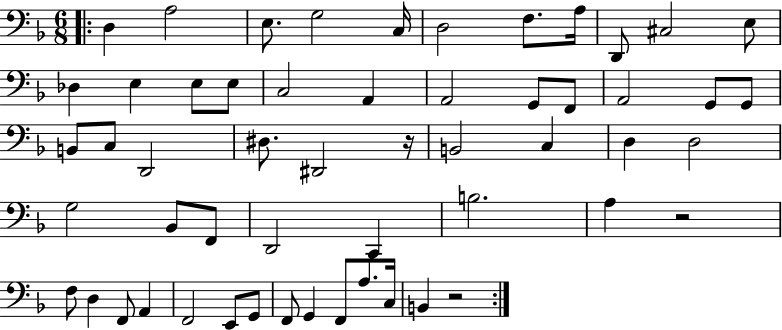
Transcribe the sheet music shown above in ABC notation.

X:1
T:
M:6/8
L:1/8
K:F clef=bass
|: D,2 A,4 | E,3/2 G,4 C,/2 | D,4 F,3/2 A,/2 | D,, ^C,4 E, |
_D,2 E,2 E, E, | C,4 A,,2 | A,,4 G,, F,, | A,,4 G,, G,, |
=B,, C, D,,4 | ^D,3/2 ^D,,4 z/2 | =B,,4 C,2 | D,2 D,4 |
G,4 B,, F,, | D,,4 C,,2 | =B,6 | A,2 z4 |
F, D,2 F,, A,,2 | F,,4 E,, G,, | F,, G,,2 F,, A,3/2 C,/2 | =B,,2 z4 :|